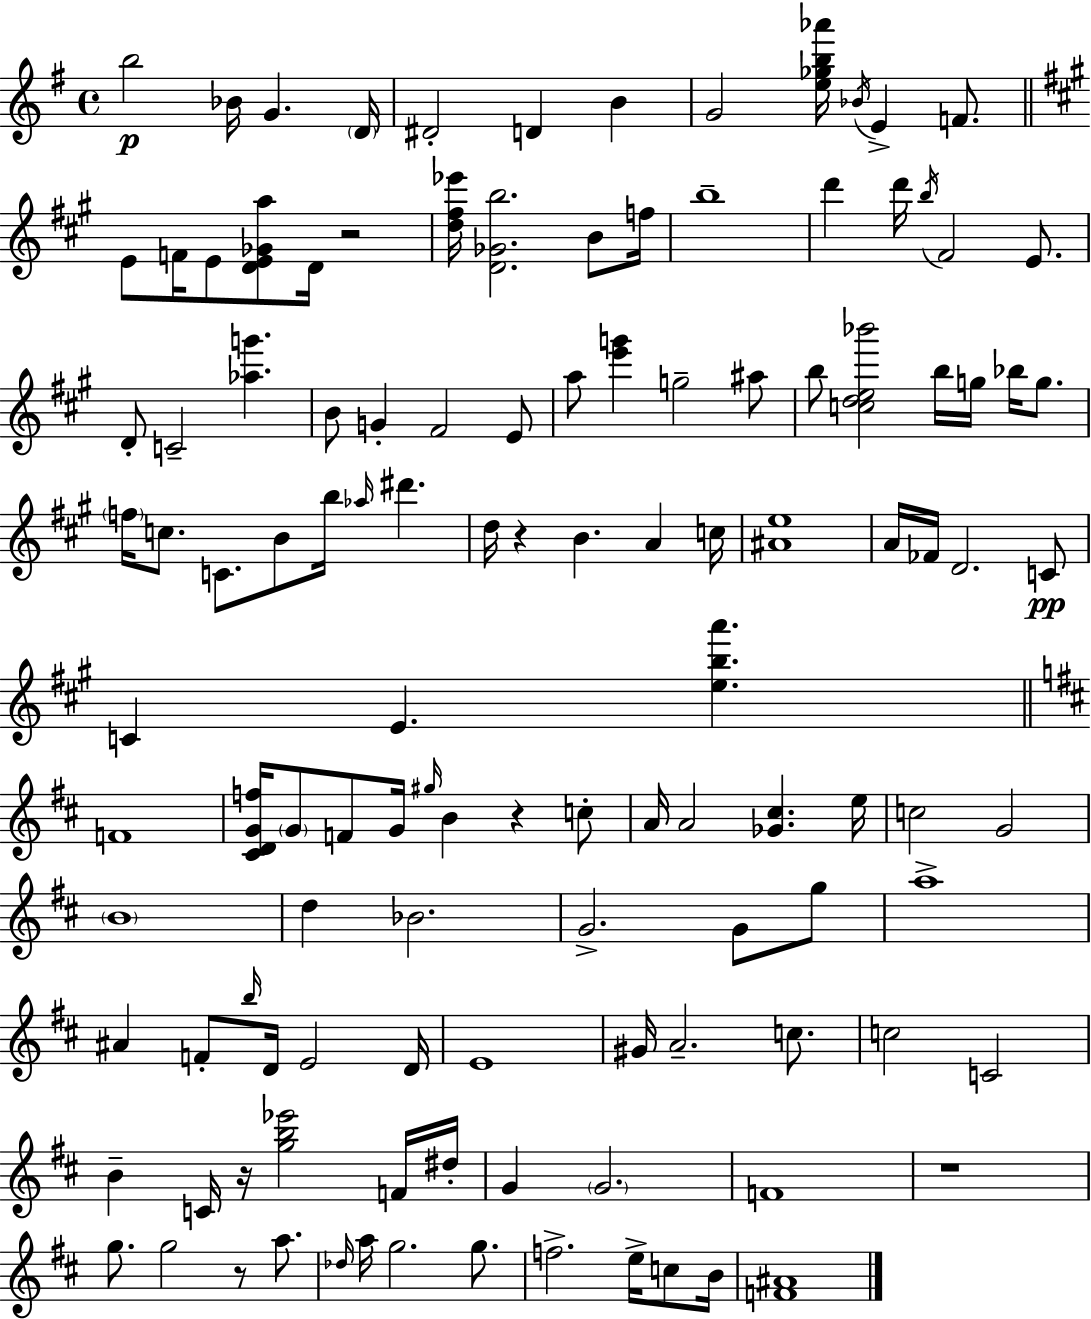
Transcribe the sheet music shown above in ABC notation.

X:1
T:
M:C
L:1/8
K:Em
!p!b4 _B/2 G3 D/2 | .^D4 =D2 B2 | G4 [e_gb_a']/2 {/_B/2} !accent!E2 =F3/2 ||
K:A
E =F/2 E [DE_Ga] D/2 z4 | [df_e']/2 [D_Gb]6 B =f/2 | !tenuto!b8 | d'2 d'/2 {/b/2} F4 E3/2 |
.D !tenuto!=C4 [_a=g']3 | B .=G2 F4 E | a [e'=g']2 !tenuto!=g4 ^a | b [=cde_b']4 =b/2 =g/2 _b/2 =g3/2 |
=f/2 =c3/2 =C3/2 B b/2 {_a/2} ^d'3 | d/2 z2 B3 A2 =c/2 | [^Ae]8 | A/2 _F/2 D6 !pp!=C |
=C2 E3 [eba']3 ||
K:D
=F8 | [CDG=f]/2 G =F G/2 {^g/2} B2 z2 .=c | A/2 A4 [_Gc]3 e/2 | =c4 G4 |
B8 | d2 _B6 | !accent!G6 G g | !accent!a8 |
^A2 .=F {b/2} D/2 E4 D/2 | E8 | ^G/2 !tenuto!A6 =c3/2 | =c4 =C4 |
!tenuto!B2 =C/2 z/2 [gb_e']4 =F/2 .^d/2 | G2 G6 | =F8 | z8 |
g3/2 g4 z a3/2 | {_d/2} a/2 g6 g3/2 | !accent!=f6 !accent!e/2 =c B/2 | [=F^A]8 |]